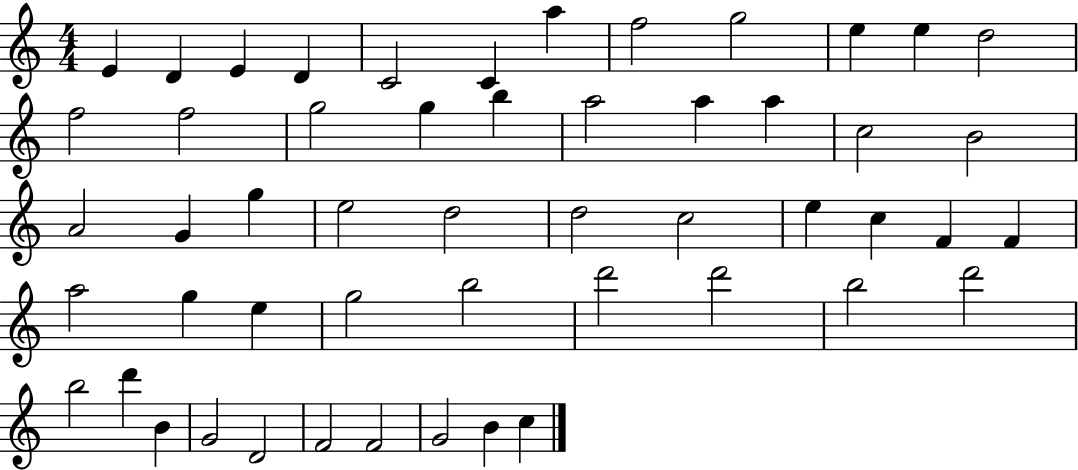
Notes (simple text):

E4/q D4/q E4/q D4/q C4/h C4/q A5/q F5/h G5/h E5/q E5/q D5/h F5/h F5/h G5/h G5/q B5/q A5/h A5/q A5/q C5/h B4/h A4/h G4/q G5/q E5/h D5/h D5/h C5/h E5/q C5/q F4/q F4/q A5/h G5/q E5/q G5/h B5/h D6/h D6/h B5/h D6/h B5/h D6/q B4/q G4/h D4/h F4/h F4/h G4/h B4/q C5/q